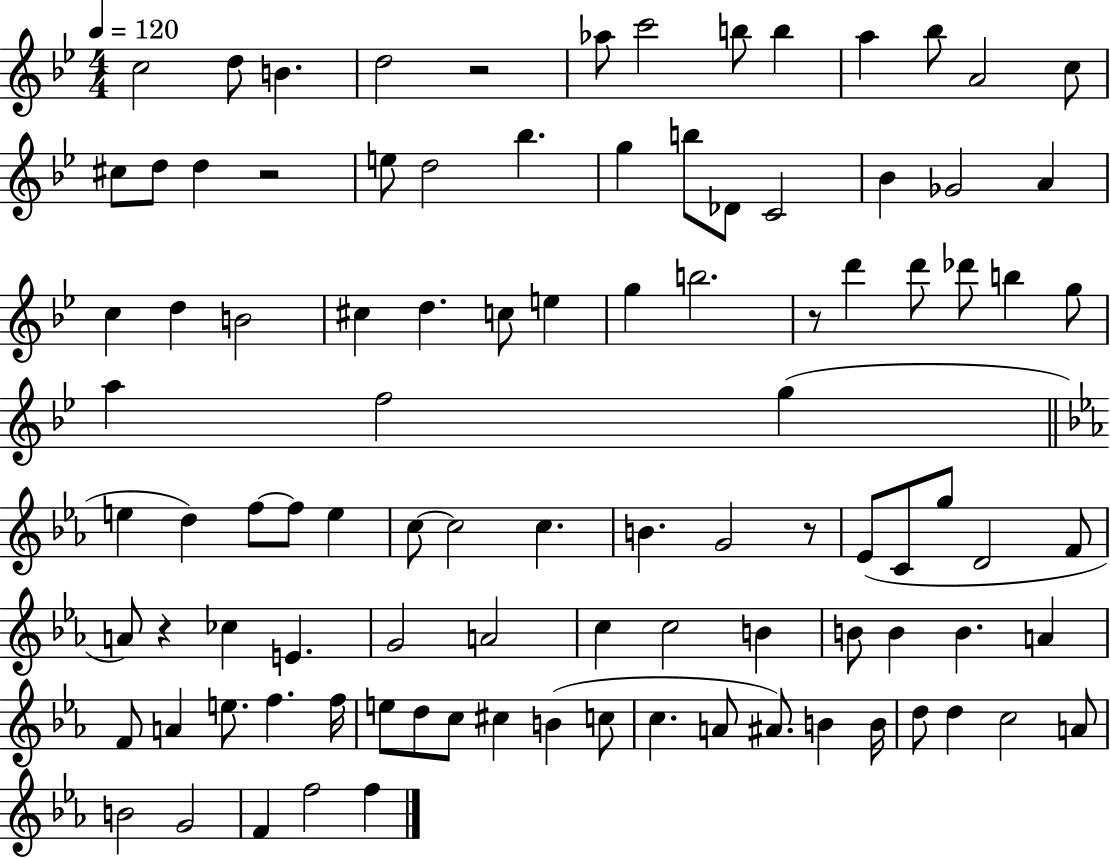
C5/h D5/e B4/q. D5/h R/h Ab5/e C6/h B5/e B5/q A5/q Bb5/e A4/h C5/e C#5/e D5/e D5/q R/h E5/e D5/h Bb5/q. G5/q B5/e Db4/e C4/h Bb4/q Gb4/h A4/q C5/q D5/q B4/h C#5/q D5/q. C5/e E5/q G5/q B5/h. R/e D6/q D6/e Db6/e B5/q G5/e A5/q F5/h G5/q E5/q D5/q F5/e F5/e E5/q C5/e C5/h C5/q. B4/q. G4/h R/e Eb4/e C4/e G5/e D4/h F4/e A4/e R/q Cb5/q E4/q. G4/h A4/h C5/q C5/h B4/q B4/e B4/q B4/q. A4/q F4/e A4/q E5/e. F5/q. F5/s E5/e D5/e C5/e C#5/q B4/q C5/e C5/q. A4/e A#4/e. B4/q B4/s D5/e D5/q C5/h A4/e B4/h G4/h F4/q F5/h F5/q